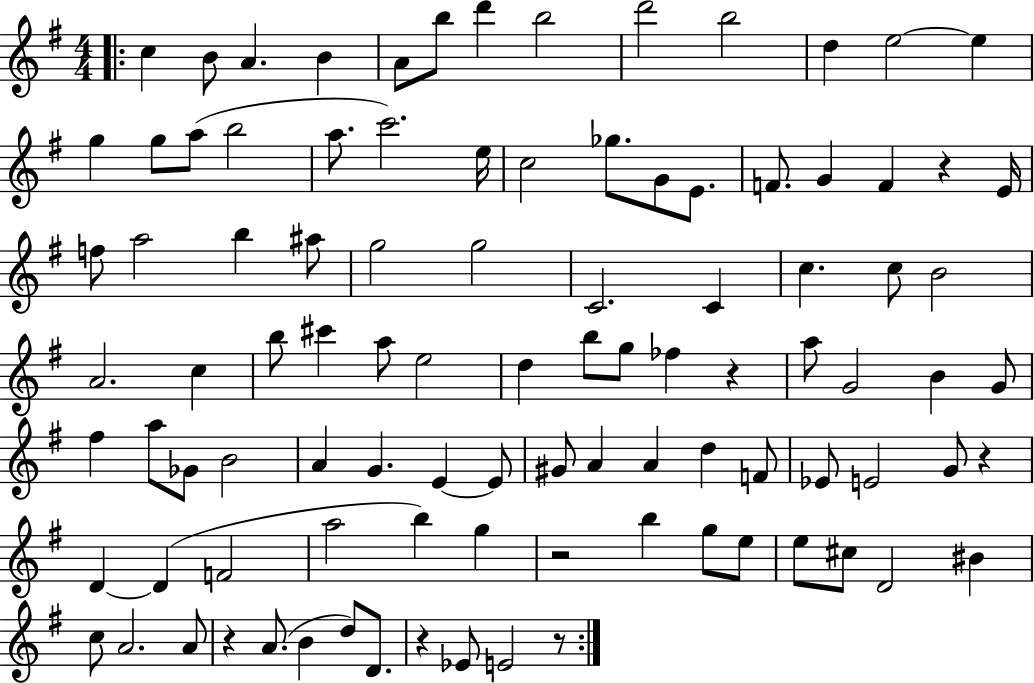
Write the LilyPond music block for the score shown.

{
  \clef treble
  \numericTimeSignature
  \time 4/4
  \key g \major
  \repeat volta 2 { \bar ".|:" c''4 b'8 a'4. b'4 | a'8 b''8 d'''4 b''2 | d'''2 b''2 | d''4 e''2~ e''4 | \break g''4 g''8 a''8( b''2 | a''8. c'''2.) e''16 | c''2 ges''8. g'8 e'8. | f'8. g'4 f'4 r4 e'16 | \break f''8 a''2 b''4 ais''8 | g''2 g''2 | c'2. c'4 | c''4. c''8 b'2 | \break a'2. c''4 | b''8 cis'''4 a''8 e''2 | d''4 b''8 g''8 fes''4 r4 | a''8 g'2 b'4 g'8 | \break fis''4 a''8 ges'8 b'2 | a'4 g'4. e'4~ e'8 | gis'8 a'4 a'4 d''4 f'8 | ees'8 e'2 g'8 r4 | \break d'4~ d'4( f'2 | a''2 b''4) g''4 | r2 b''4 g''8 e''8 | e''8 cis''8 d'2 bis'4 | \break c''8 a'2. a'8 | r4 a'8.( b'4 d''8) d'8. | r4 ees'8 e'2 r8 | }
}